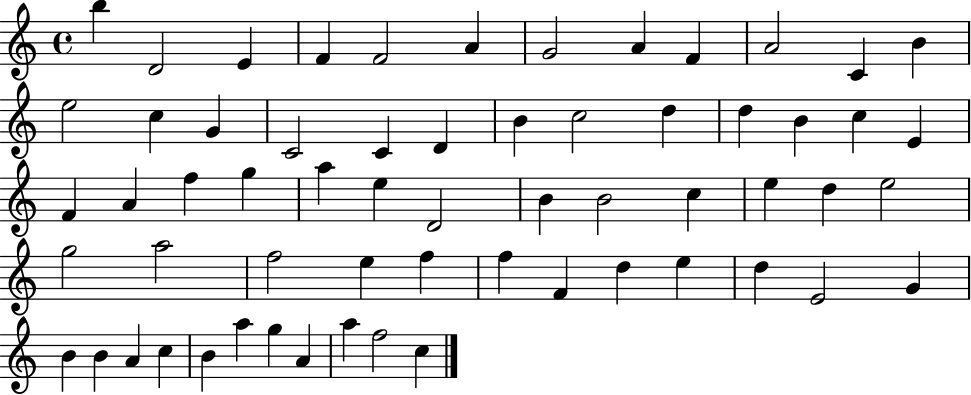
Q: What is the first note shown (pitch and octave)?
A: B5